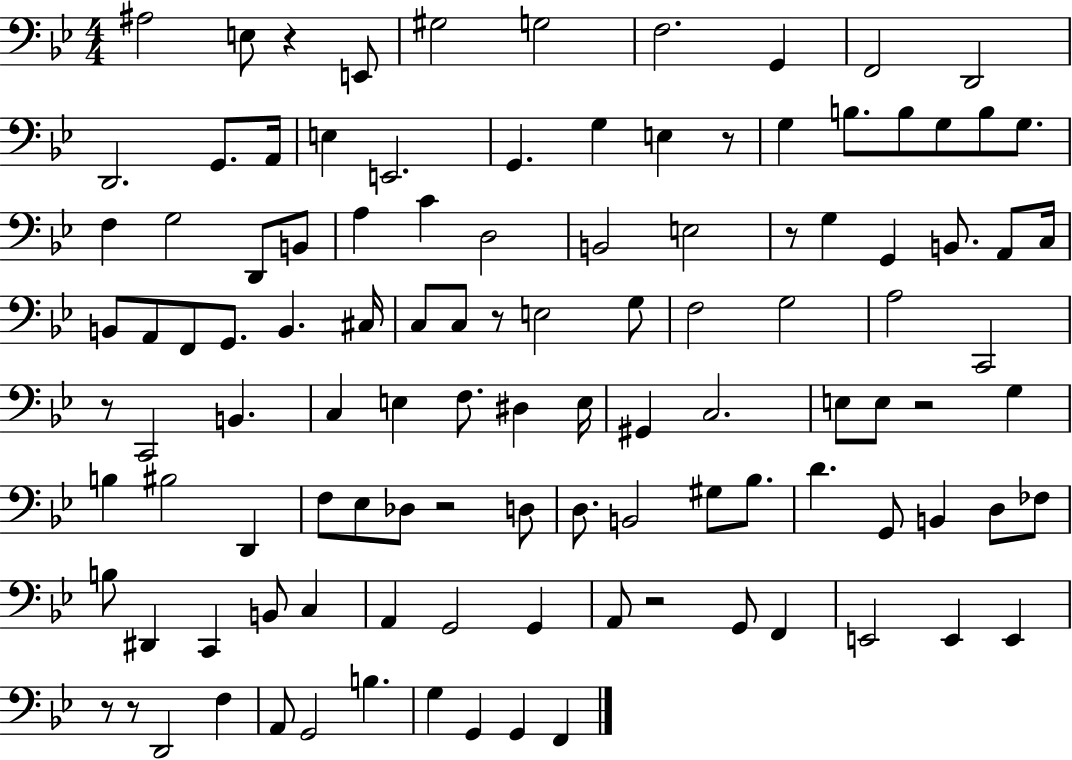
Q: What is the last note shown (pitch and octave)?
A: F2